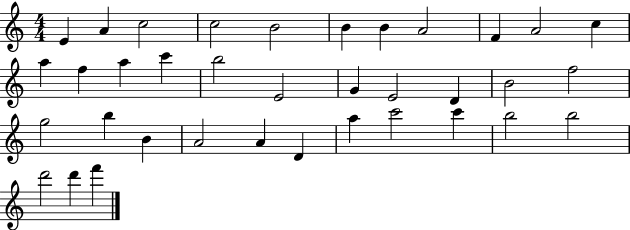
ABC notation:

X:1
T:
M:4/4
L:1/8
K:C
E2 A2 c4 | c4 B4 | B2 B2 A4 | F2 A4 c2 |
a2 f2 a2 c'2 | b4 E4 | G2 E4 D2 | B4 f4 |
g4 b2 B2 | A4 A2 D2 | a2 c'4 c'2 | b4 b4 |
d'4 d'2 f'2 |]